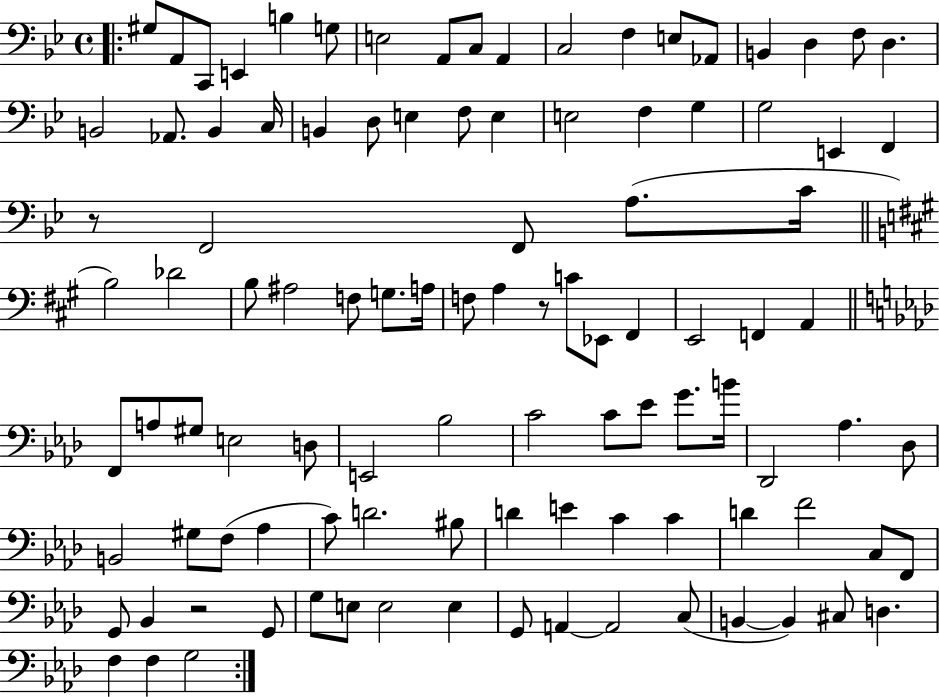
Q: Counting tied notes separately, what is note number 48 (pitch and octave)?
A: Eb2